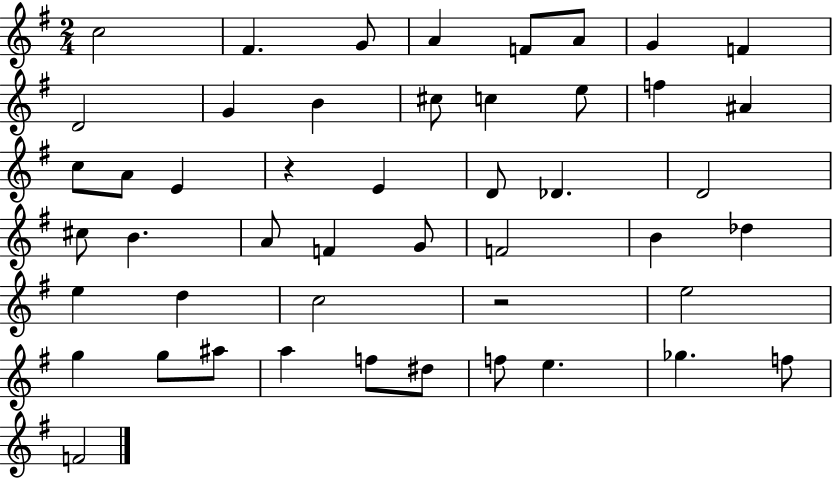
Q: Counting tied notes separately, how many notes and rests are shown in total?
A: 48